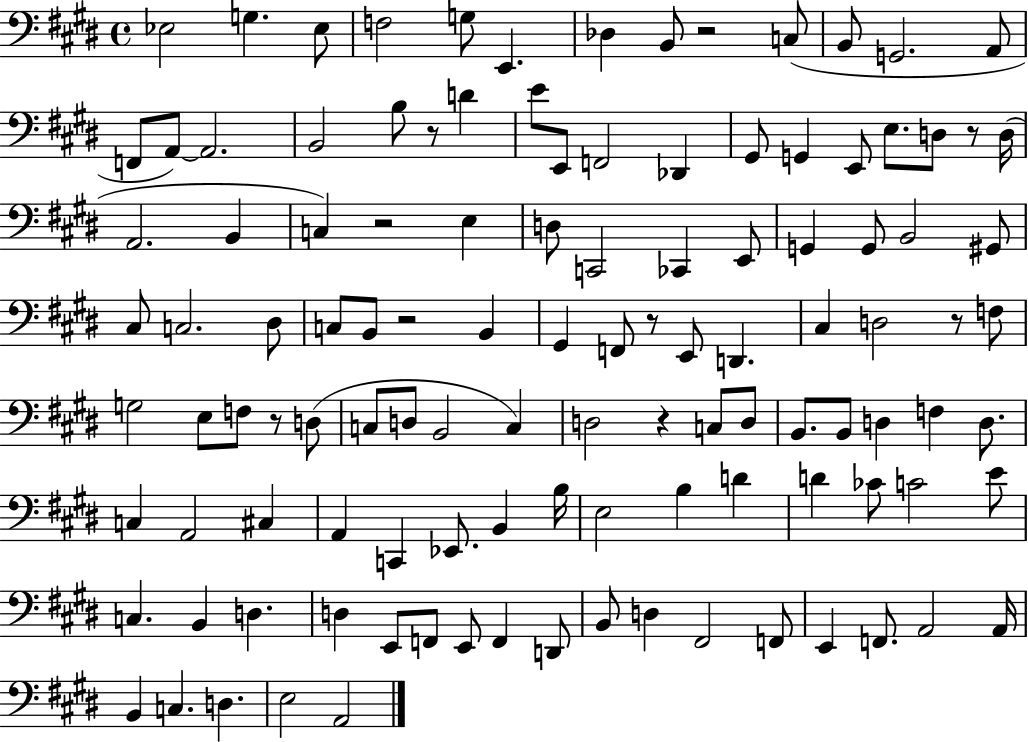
X:1
T:
M:C
L:1/8
K:E clef=bass
_E,4 =G,3 _E, | =F,4 =G, E,,3 | _D,2 B,, z4 (=C, | B,, =G,,6 A,, |
=F,, A,,-) A,,6 | B,,4 B, z =D2 | E E,, =F,,4 _D,,2 | G,, =G,,2 E,, E,3/2 =D, z (=D,/2 |
A,,6 B,,2 | =C,2) z4 E,2 | =D, =C,,4 _C,,2 E,, | =G,,2 =G,, B,,4 ^G,, |
C, =C,6 D, | =C, B,, z4 B,,2 | G,,2 =F,, z E,, =D,,3 | C,2 =D,4 z =F, |
=G,4 E, =F, z (=D, | =C, =D, B,,4 =C,2) | =D,4 z2 =C, =D, | B,,3/2 B,, =D,2 =F,2 =D,3/2 |
=C,2 A,,4 ^C,2 | A,,2 =C,,2 _E,,3/2 B,,2 B,/2 | E,4 B,2 =D2 | =D2 _C =C4 E |
=C,3 B,,2 =D,3 | =D,2 E,, =F,, E,, =F,,2 =D,, | B,, =D,2 F,,4 =F,, | E,,2 =F,,3/2 A,,4 A,,/2 |
B,,2 =C,3 =D,3 | E,4 A,,4 |]